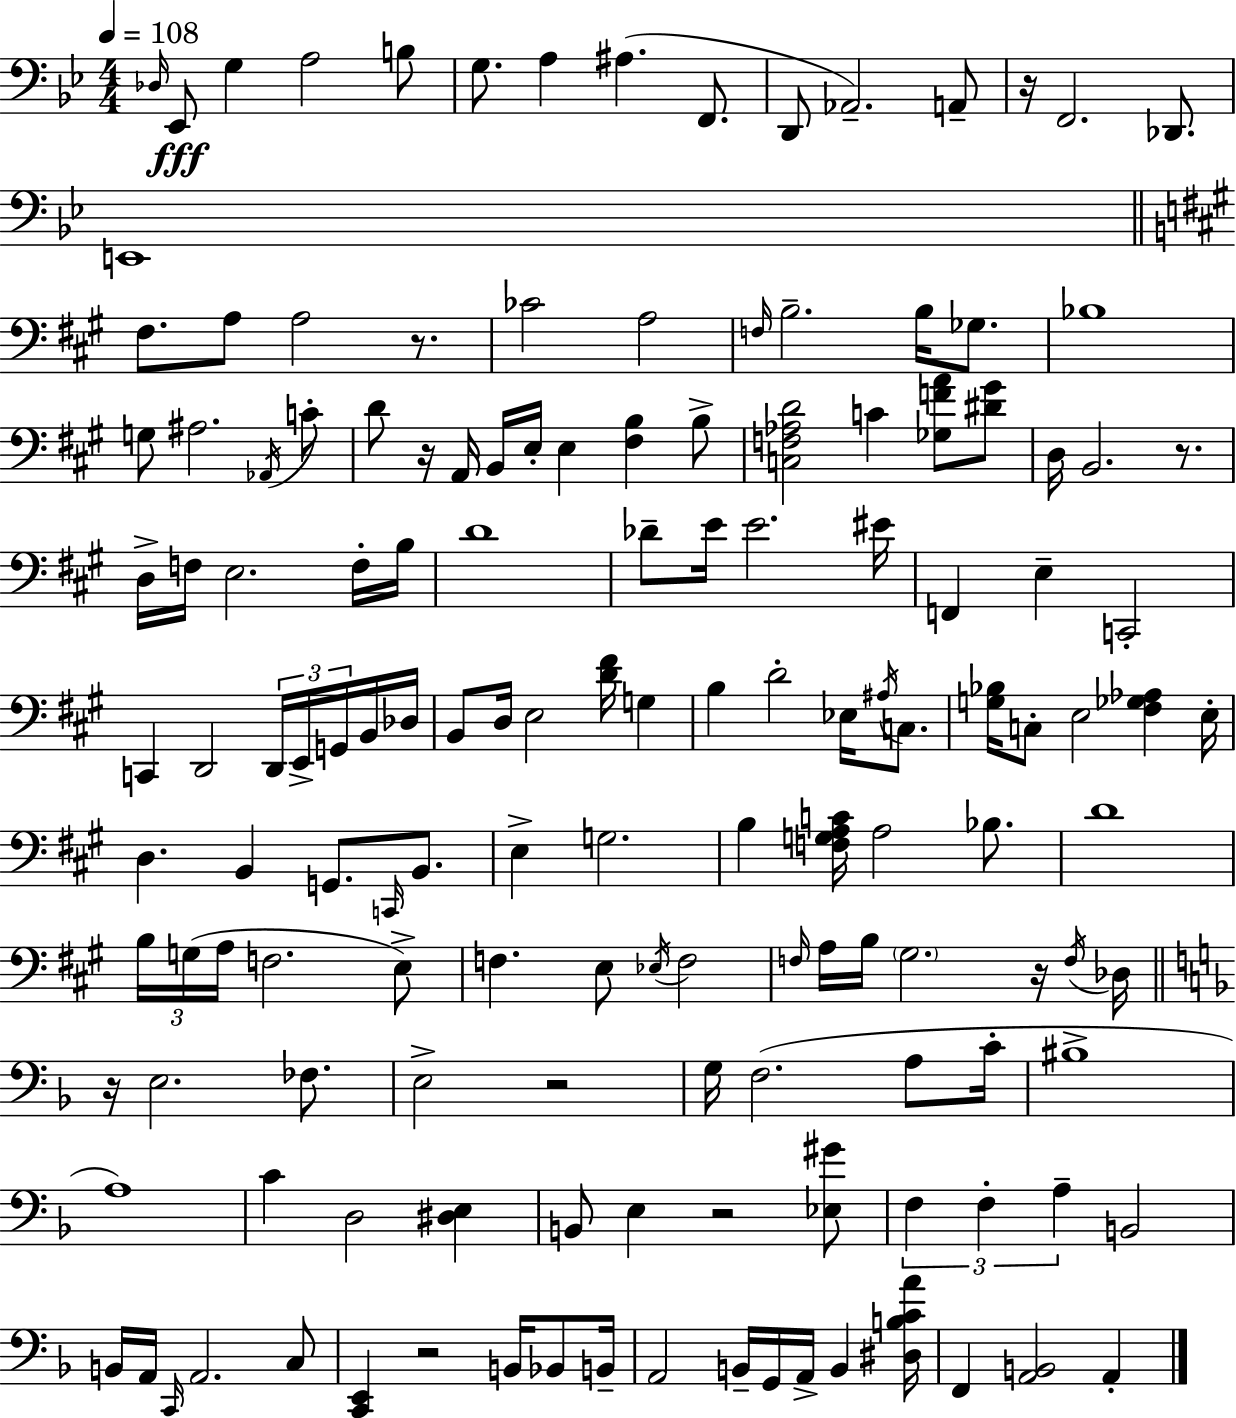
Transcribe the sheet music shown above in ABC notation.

X:1
T:
M:4/4
L:1/8
Q:1/4=108
K:Gm clef=bass
{_D,/2} !fff!E,, G,2 A,4 =B, | G,3/2 A,2 (^A,3 F,,3/2 | D,, !tenuto!_A,,6) !tenuto!=A,, | z/2 F,,6 _D,,3/2 |
=E,,8 ||
K:A clef=bass
F,3/2 A, A,4 z3/2 | _C4 A,4 | {=F,/2} !tenuto!B,6 B,/2 _G,3/2 | _B,8 |
=G, ^A,6 {/_A,,/2} .=C | D z/2 A,,/2 B,,/2 .E,/2 E,2 [F,B,]2 !accent!B, | [=C,=F,_A,D]4 =C2 [_G,=F=A] [^D^G] | D,/2 B,,6 z3/2 |
!accent!D,/2 =F,/2 E,6 .=F,/2 B,/2 | D8 | !tenuto!_D E/2 E6 ^E/2 | =F,,2 !tenuto!E,2 .=C,,4 |
=C,,2 D,,4 (3D,,/2 !accent!E,,/2 =G,,/2 B,,/2 _D,/2 | B,, D,/2 E,4 [DF]/2 =G,2 | B,2 .D4 _E,/2 {/^A,/2} =C,3/2 | [=G,_B,]/2 .=C, E,4 [F,_G,_A,]2 .E,/2 |
D,3 B,,2 =G,,3/2 {=C,,/2} B,,3/2 | !accent!E,2 =G,6 | B,2 [=F,=G,A,=C]/2 A,4 _B,3/2 | D8 |
(3B,/2 (=G,/2 A,/2 =F,6 !accent!E,) | =F,3 E, {/_E,/2} =F,4 | {=F,/2} A,/2 B,/2 G,6 z/2 {/=F,/2} _D,/2 ||
K:Dm clef=bass
z/2 E,6 _F,3/2 | !accent!E,4 z4 | G,/2 (F,6 A, .C/2 | !accent!^B,8 |
A,8) | C2 D,4 [^D,E,]2 | =B,, E,2 z4 [_E,^G] | (3F,2 .F,2 !tenuto!A,2 =B,,4 |
=B,,/2 A,,/2 {C,,/2} A,,6 C, | [C,,E,,]2 z4 =B,,/2 _B,, !tenuto!=B,,/2 | A,,4 !tenuto!=B,,/2 G,,/2 !accent!A,,/2 =B,,2 [^D,=B,CA]/2 | F,,2 [A,,=B,,]4 .A,,2 |]